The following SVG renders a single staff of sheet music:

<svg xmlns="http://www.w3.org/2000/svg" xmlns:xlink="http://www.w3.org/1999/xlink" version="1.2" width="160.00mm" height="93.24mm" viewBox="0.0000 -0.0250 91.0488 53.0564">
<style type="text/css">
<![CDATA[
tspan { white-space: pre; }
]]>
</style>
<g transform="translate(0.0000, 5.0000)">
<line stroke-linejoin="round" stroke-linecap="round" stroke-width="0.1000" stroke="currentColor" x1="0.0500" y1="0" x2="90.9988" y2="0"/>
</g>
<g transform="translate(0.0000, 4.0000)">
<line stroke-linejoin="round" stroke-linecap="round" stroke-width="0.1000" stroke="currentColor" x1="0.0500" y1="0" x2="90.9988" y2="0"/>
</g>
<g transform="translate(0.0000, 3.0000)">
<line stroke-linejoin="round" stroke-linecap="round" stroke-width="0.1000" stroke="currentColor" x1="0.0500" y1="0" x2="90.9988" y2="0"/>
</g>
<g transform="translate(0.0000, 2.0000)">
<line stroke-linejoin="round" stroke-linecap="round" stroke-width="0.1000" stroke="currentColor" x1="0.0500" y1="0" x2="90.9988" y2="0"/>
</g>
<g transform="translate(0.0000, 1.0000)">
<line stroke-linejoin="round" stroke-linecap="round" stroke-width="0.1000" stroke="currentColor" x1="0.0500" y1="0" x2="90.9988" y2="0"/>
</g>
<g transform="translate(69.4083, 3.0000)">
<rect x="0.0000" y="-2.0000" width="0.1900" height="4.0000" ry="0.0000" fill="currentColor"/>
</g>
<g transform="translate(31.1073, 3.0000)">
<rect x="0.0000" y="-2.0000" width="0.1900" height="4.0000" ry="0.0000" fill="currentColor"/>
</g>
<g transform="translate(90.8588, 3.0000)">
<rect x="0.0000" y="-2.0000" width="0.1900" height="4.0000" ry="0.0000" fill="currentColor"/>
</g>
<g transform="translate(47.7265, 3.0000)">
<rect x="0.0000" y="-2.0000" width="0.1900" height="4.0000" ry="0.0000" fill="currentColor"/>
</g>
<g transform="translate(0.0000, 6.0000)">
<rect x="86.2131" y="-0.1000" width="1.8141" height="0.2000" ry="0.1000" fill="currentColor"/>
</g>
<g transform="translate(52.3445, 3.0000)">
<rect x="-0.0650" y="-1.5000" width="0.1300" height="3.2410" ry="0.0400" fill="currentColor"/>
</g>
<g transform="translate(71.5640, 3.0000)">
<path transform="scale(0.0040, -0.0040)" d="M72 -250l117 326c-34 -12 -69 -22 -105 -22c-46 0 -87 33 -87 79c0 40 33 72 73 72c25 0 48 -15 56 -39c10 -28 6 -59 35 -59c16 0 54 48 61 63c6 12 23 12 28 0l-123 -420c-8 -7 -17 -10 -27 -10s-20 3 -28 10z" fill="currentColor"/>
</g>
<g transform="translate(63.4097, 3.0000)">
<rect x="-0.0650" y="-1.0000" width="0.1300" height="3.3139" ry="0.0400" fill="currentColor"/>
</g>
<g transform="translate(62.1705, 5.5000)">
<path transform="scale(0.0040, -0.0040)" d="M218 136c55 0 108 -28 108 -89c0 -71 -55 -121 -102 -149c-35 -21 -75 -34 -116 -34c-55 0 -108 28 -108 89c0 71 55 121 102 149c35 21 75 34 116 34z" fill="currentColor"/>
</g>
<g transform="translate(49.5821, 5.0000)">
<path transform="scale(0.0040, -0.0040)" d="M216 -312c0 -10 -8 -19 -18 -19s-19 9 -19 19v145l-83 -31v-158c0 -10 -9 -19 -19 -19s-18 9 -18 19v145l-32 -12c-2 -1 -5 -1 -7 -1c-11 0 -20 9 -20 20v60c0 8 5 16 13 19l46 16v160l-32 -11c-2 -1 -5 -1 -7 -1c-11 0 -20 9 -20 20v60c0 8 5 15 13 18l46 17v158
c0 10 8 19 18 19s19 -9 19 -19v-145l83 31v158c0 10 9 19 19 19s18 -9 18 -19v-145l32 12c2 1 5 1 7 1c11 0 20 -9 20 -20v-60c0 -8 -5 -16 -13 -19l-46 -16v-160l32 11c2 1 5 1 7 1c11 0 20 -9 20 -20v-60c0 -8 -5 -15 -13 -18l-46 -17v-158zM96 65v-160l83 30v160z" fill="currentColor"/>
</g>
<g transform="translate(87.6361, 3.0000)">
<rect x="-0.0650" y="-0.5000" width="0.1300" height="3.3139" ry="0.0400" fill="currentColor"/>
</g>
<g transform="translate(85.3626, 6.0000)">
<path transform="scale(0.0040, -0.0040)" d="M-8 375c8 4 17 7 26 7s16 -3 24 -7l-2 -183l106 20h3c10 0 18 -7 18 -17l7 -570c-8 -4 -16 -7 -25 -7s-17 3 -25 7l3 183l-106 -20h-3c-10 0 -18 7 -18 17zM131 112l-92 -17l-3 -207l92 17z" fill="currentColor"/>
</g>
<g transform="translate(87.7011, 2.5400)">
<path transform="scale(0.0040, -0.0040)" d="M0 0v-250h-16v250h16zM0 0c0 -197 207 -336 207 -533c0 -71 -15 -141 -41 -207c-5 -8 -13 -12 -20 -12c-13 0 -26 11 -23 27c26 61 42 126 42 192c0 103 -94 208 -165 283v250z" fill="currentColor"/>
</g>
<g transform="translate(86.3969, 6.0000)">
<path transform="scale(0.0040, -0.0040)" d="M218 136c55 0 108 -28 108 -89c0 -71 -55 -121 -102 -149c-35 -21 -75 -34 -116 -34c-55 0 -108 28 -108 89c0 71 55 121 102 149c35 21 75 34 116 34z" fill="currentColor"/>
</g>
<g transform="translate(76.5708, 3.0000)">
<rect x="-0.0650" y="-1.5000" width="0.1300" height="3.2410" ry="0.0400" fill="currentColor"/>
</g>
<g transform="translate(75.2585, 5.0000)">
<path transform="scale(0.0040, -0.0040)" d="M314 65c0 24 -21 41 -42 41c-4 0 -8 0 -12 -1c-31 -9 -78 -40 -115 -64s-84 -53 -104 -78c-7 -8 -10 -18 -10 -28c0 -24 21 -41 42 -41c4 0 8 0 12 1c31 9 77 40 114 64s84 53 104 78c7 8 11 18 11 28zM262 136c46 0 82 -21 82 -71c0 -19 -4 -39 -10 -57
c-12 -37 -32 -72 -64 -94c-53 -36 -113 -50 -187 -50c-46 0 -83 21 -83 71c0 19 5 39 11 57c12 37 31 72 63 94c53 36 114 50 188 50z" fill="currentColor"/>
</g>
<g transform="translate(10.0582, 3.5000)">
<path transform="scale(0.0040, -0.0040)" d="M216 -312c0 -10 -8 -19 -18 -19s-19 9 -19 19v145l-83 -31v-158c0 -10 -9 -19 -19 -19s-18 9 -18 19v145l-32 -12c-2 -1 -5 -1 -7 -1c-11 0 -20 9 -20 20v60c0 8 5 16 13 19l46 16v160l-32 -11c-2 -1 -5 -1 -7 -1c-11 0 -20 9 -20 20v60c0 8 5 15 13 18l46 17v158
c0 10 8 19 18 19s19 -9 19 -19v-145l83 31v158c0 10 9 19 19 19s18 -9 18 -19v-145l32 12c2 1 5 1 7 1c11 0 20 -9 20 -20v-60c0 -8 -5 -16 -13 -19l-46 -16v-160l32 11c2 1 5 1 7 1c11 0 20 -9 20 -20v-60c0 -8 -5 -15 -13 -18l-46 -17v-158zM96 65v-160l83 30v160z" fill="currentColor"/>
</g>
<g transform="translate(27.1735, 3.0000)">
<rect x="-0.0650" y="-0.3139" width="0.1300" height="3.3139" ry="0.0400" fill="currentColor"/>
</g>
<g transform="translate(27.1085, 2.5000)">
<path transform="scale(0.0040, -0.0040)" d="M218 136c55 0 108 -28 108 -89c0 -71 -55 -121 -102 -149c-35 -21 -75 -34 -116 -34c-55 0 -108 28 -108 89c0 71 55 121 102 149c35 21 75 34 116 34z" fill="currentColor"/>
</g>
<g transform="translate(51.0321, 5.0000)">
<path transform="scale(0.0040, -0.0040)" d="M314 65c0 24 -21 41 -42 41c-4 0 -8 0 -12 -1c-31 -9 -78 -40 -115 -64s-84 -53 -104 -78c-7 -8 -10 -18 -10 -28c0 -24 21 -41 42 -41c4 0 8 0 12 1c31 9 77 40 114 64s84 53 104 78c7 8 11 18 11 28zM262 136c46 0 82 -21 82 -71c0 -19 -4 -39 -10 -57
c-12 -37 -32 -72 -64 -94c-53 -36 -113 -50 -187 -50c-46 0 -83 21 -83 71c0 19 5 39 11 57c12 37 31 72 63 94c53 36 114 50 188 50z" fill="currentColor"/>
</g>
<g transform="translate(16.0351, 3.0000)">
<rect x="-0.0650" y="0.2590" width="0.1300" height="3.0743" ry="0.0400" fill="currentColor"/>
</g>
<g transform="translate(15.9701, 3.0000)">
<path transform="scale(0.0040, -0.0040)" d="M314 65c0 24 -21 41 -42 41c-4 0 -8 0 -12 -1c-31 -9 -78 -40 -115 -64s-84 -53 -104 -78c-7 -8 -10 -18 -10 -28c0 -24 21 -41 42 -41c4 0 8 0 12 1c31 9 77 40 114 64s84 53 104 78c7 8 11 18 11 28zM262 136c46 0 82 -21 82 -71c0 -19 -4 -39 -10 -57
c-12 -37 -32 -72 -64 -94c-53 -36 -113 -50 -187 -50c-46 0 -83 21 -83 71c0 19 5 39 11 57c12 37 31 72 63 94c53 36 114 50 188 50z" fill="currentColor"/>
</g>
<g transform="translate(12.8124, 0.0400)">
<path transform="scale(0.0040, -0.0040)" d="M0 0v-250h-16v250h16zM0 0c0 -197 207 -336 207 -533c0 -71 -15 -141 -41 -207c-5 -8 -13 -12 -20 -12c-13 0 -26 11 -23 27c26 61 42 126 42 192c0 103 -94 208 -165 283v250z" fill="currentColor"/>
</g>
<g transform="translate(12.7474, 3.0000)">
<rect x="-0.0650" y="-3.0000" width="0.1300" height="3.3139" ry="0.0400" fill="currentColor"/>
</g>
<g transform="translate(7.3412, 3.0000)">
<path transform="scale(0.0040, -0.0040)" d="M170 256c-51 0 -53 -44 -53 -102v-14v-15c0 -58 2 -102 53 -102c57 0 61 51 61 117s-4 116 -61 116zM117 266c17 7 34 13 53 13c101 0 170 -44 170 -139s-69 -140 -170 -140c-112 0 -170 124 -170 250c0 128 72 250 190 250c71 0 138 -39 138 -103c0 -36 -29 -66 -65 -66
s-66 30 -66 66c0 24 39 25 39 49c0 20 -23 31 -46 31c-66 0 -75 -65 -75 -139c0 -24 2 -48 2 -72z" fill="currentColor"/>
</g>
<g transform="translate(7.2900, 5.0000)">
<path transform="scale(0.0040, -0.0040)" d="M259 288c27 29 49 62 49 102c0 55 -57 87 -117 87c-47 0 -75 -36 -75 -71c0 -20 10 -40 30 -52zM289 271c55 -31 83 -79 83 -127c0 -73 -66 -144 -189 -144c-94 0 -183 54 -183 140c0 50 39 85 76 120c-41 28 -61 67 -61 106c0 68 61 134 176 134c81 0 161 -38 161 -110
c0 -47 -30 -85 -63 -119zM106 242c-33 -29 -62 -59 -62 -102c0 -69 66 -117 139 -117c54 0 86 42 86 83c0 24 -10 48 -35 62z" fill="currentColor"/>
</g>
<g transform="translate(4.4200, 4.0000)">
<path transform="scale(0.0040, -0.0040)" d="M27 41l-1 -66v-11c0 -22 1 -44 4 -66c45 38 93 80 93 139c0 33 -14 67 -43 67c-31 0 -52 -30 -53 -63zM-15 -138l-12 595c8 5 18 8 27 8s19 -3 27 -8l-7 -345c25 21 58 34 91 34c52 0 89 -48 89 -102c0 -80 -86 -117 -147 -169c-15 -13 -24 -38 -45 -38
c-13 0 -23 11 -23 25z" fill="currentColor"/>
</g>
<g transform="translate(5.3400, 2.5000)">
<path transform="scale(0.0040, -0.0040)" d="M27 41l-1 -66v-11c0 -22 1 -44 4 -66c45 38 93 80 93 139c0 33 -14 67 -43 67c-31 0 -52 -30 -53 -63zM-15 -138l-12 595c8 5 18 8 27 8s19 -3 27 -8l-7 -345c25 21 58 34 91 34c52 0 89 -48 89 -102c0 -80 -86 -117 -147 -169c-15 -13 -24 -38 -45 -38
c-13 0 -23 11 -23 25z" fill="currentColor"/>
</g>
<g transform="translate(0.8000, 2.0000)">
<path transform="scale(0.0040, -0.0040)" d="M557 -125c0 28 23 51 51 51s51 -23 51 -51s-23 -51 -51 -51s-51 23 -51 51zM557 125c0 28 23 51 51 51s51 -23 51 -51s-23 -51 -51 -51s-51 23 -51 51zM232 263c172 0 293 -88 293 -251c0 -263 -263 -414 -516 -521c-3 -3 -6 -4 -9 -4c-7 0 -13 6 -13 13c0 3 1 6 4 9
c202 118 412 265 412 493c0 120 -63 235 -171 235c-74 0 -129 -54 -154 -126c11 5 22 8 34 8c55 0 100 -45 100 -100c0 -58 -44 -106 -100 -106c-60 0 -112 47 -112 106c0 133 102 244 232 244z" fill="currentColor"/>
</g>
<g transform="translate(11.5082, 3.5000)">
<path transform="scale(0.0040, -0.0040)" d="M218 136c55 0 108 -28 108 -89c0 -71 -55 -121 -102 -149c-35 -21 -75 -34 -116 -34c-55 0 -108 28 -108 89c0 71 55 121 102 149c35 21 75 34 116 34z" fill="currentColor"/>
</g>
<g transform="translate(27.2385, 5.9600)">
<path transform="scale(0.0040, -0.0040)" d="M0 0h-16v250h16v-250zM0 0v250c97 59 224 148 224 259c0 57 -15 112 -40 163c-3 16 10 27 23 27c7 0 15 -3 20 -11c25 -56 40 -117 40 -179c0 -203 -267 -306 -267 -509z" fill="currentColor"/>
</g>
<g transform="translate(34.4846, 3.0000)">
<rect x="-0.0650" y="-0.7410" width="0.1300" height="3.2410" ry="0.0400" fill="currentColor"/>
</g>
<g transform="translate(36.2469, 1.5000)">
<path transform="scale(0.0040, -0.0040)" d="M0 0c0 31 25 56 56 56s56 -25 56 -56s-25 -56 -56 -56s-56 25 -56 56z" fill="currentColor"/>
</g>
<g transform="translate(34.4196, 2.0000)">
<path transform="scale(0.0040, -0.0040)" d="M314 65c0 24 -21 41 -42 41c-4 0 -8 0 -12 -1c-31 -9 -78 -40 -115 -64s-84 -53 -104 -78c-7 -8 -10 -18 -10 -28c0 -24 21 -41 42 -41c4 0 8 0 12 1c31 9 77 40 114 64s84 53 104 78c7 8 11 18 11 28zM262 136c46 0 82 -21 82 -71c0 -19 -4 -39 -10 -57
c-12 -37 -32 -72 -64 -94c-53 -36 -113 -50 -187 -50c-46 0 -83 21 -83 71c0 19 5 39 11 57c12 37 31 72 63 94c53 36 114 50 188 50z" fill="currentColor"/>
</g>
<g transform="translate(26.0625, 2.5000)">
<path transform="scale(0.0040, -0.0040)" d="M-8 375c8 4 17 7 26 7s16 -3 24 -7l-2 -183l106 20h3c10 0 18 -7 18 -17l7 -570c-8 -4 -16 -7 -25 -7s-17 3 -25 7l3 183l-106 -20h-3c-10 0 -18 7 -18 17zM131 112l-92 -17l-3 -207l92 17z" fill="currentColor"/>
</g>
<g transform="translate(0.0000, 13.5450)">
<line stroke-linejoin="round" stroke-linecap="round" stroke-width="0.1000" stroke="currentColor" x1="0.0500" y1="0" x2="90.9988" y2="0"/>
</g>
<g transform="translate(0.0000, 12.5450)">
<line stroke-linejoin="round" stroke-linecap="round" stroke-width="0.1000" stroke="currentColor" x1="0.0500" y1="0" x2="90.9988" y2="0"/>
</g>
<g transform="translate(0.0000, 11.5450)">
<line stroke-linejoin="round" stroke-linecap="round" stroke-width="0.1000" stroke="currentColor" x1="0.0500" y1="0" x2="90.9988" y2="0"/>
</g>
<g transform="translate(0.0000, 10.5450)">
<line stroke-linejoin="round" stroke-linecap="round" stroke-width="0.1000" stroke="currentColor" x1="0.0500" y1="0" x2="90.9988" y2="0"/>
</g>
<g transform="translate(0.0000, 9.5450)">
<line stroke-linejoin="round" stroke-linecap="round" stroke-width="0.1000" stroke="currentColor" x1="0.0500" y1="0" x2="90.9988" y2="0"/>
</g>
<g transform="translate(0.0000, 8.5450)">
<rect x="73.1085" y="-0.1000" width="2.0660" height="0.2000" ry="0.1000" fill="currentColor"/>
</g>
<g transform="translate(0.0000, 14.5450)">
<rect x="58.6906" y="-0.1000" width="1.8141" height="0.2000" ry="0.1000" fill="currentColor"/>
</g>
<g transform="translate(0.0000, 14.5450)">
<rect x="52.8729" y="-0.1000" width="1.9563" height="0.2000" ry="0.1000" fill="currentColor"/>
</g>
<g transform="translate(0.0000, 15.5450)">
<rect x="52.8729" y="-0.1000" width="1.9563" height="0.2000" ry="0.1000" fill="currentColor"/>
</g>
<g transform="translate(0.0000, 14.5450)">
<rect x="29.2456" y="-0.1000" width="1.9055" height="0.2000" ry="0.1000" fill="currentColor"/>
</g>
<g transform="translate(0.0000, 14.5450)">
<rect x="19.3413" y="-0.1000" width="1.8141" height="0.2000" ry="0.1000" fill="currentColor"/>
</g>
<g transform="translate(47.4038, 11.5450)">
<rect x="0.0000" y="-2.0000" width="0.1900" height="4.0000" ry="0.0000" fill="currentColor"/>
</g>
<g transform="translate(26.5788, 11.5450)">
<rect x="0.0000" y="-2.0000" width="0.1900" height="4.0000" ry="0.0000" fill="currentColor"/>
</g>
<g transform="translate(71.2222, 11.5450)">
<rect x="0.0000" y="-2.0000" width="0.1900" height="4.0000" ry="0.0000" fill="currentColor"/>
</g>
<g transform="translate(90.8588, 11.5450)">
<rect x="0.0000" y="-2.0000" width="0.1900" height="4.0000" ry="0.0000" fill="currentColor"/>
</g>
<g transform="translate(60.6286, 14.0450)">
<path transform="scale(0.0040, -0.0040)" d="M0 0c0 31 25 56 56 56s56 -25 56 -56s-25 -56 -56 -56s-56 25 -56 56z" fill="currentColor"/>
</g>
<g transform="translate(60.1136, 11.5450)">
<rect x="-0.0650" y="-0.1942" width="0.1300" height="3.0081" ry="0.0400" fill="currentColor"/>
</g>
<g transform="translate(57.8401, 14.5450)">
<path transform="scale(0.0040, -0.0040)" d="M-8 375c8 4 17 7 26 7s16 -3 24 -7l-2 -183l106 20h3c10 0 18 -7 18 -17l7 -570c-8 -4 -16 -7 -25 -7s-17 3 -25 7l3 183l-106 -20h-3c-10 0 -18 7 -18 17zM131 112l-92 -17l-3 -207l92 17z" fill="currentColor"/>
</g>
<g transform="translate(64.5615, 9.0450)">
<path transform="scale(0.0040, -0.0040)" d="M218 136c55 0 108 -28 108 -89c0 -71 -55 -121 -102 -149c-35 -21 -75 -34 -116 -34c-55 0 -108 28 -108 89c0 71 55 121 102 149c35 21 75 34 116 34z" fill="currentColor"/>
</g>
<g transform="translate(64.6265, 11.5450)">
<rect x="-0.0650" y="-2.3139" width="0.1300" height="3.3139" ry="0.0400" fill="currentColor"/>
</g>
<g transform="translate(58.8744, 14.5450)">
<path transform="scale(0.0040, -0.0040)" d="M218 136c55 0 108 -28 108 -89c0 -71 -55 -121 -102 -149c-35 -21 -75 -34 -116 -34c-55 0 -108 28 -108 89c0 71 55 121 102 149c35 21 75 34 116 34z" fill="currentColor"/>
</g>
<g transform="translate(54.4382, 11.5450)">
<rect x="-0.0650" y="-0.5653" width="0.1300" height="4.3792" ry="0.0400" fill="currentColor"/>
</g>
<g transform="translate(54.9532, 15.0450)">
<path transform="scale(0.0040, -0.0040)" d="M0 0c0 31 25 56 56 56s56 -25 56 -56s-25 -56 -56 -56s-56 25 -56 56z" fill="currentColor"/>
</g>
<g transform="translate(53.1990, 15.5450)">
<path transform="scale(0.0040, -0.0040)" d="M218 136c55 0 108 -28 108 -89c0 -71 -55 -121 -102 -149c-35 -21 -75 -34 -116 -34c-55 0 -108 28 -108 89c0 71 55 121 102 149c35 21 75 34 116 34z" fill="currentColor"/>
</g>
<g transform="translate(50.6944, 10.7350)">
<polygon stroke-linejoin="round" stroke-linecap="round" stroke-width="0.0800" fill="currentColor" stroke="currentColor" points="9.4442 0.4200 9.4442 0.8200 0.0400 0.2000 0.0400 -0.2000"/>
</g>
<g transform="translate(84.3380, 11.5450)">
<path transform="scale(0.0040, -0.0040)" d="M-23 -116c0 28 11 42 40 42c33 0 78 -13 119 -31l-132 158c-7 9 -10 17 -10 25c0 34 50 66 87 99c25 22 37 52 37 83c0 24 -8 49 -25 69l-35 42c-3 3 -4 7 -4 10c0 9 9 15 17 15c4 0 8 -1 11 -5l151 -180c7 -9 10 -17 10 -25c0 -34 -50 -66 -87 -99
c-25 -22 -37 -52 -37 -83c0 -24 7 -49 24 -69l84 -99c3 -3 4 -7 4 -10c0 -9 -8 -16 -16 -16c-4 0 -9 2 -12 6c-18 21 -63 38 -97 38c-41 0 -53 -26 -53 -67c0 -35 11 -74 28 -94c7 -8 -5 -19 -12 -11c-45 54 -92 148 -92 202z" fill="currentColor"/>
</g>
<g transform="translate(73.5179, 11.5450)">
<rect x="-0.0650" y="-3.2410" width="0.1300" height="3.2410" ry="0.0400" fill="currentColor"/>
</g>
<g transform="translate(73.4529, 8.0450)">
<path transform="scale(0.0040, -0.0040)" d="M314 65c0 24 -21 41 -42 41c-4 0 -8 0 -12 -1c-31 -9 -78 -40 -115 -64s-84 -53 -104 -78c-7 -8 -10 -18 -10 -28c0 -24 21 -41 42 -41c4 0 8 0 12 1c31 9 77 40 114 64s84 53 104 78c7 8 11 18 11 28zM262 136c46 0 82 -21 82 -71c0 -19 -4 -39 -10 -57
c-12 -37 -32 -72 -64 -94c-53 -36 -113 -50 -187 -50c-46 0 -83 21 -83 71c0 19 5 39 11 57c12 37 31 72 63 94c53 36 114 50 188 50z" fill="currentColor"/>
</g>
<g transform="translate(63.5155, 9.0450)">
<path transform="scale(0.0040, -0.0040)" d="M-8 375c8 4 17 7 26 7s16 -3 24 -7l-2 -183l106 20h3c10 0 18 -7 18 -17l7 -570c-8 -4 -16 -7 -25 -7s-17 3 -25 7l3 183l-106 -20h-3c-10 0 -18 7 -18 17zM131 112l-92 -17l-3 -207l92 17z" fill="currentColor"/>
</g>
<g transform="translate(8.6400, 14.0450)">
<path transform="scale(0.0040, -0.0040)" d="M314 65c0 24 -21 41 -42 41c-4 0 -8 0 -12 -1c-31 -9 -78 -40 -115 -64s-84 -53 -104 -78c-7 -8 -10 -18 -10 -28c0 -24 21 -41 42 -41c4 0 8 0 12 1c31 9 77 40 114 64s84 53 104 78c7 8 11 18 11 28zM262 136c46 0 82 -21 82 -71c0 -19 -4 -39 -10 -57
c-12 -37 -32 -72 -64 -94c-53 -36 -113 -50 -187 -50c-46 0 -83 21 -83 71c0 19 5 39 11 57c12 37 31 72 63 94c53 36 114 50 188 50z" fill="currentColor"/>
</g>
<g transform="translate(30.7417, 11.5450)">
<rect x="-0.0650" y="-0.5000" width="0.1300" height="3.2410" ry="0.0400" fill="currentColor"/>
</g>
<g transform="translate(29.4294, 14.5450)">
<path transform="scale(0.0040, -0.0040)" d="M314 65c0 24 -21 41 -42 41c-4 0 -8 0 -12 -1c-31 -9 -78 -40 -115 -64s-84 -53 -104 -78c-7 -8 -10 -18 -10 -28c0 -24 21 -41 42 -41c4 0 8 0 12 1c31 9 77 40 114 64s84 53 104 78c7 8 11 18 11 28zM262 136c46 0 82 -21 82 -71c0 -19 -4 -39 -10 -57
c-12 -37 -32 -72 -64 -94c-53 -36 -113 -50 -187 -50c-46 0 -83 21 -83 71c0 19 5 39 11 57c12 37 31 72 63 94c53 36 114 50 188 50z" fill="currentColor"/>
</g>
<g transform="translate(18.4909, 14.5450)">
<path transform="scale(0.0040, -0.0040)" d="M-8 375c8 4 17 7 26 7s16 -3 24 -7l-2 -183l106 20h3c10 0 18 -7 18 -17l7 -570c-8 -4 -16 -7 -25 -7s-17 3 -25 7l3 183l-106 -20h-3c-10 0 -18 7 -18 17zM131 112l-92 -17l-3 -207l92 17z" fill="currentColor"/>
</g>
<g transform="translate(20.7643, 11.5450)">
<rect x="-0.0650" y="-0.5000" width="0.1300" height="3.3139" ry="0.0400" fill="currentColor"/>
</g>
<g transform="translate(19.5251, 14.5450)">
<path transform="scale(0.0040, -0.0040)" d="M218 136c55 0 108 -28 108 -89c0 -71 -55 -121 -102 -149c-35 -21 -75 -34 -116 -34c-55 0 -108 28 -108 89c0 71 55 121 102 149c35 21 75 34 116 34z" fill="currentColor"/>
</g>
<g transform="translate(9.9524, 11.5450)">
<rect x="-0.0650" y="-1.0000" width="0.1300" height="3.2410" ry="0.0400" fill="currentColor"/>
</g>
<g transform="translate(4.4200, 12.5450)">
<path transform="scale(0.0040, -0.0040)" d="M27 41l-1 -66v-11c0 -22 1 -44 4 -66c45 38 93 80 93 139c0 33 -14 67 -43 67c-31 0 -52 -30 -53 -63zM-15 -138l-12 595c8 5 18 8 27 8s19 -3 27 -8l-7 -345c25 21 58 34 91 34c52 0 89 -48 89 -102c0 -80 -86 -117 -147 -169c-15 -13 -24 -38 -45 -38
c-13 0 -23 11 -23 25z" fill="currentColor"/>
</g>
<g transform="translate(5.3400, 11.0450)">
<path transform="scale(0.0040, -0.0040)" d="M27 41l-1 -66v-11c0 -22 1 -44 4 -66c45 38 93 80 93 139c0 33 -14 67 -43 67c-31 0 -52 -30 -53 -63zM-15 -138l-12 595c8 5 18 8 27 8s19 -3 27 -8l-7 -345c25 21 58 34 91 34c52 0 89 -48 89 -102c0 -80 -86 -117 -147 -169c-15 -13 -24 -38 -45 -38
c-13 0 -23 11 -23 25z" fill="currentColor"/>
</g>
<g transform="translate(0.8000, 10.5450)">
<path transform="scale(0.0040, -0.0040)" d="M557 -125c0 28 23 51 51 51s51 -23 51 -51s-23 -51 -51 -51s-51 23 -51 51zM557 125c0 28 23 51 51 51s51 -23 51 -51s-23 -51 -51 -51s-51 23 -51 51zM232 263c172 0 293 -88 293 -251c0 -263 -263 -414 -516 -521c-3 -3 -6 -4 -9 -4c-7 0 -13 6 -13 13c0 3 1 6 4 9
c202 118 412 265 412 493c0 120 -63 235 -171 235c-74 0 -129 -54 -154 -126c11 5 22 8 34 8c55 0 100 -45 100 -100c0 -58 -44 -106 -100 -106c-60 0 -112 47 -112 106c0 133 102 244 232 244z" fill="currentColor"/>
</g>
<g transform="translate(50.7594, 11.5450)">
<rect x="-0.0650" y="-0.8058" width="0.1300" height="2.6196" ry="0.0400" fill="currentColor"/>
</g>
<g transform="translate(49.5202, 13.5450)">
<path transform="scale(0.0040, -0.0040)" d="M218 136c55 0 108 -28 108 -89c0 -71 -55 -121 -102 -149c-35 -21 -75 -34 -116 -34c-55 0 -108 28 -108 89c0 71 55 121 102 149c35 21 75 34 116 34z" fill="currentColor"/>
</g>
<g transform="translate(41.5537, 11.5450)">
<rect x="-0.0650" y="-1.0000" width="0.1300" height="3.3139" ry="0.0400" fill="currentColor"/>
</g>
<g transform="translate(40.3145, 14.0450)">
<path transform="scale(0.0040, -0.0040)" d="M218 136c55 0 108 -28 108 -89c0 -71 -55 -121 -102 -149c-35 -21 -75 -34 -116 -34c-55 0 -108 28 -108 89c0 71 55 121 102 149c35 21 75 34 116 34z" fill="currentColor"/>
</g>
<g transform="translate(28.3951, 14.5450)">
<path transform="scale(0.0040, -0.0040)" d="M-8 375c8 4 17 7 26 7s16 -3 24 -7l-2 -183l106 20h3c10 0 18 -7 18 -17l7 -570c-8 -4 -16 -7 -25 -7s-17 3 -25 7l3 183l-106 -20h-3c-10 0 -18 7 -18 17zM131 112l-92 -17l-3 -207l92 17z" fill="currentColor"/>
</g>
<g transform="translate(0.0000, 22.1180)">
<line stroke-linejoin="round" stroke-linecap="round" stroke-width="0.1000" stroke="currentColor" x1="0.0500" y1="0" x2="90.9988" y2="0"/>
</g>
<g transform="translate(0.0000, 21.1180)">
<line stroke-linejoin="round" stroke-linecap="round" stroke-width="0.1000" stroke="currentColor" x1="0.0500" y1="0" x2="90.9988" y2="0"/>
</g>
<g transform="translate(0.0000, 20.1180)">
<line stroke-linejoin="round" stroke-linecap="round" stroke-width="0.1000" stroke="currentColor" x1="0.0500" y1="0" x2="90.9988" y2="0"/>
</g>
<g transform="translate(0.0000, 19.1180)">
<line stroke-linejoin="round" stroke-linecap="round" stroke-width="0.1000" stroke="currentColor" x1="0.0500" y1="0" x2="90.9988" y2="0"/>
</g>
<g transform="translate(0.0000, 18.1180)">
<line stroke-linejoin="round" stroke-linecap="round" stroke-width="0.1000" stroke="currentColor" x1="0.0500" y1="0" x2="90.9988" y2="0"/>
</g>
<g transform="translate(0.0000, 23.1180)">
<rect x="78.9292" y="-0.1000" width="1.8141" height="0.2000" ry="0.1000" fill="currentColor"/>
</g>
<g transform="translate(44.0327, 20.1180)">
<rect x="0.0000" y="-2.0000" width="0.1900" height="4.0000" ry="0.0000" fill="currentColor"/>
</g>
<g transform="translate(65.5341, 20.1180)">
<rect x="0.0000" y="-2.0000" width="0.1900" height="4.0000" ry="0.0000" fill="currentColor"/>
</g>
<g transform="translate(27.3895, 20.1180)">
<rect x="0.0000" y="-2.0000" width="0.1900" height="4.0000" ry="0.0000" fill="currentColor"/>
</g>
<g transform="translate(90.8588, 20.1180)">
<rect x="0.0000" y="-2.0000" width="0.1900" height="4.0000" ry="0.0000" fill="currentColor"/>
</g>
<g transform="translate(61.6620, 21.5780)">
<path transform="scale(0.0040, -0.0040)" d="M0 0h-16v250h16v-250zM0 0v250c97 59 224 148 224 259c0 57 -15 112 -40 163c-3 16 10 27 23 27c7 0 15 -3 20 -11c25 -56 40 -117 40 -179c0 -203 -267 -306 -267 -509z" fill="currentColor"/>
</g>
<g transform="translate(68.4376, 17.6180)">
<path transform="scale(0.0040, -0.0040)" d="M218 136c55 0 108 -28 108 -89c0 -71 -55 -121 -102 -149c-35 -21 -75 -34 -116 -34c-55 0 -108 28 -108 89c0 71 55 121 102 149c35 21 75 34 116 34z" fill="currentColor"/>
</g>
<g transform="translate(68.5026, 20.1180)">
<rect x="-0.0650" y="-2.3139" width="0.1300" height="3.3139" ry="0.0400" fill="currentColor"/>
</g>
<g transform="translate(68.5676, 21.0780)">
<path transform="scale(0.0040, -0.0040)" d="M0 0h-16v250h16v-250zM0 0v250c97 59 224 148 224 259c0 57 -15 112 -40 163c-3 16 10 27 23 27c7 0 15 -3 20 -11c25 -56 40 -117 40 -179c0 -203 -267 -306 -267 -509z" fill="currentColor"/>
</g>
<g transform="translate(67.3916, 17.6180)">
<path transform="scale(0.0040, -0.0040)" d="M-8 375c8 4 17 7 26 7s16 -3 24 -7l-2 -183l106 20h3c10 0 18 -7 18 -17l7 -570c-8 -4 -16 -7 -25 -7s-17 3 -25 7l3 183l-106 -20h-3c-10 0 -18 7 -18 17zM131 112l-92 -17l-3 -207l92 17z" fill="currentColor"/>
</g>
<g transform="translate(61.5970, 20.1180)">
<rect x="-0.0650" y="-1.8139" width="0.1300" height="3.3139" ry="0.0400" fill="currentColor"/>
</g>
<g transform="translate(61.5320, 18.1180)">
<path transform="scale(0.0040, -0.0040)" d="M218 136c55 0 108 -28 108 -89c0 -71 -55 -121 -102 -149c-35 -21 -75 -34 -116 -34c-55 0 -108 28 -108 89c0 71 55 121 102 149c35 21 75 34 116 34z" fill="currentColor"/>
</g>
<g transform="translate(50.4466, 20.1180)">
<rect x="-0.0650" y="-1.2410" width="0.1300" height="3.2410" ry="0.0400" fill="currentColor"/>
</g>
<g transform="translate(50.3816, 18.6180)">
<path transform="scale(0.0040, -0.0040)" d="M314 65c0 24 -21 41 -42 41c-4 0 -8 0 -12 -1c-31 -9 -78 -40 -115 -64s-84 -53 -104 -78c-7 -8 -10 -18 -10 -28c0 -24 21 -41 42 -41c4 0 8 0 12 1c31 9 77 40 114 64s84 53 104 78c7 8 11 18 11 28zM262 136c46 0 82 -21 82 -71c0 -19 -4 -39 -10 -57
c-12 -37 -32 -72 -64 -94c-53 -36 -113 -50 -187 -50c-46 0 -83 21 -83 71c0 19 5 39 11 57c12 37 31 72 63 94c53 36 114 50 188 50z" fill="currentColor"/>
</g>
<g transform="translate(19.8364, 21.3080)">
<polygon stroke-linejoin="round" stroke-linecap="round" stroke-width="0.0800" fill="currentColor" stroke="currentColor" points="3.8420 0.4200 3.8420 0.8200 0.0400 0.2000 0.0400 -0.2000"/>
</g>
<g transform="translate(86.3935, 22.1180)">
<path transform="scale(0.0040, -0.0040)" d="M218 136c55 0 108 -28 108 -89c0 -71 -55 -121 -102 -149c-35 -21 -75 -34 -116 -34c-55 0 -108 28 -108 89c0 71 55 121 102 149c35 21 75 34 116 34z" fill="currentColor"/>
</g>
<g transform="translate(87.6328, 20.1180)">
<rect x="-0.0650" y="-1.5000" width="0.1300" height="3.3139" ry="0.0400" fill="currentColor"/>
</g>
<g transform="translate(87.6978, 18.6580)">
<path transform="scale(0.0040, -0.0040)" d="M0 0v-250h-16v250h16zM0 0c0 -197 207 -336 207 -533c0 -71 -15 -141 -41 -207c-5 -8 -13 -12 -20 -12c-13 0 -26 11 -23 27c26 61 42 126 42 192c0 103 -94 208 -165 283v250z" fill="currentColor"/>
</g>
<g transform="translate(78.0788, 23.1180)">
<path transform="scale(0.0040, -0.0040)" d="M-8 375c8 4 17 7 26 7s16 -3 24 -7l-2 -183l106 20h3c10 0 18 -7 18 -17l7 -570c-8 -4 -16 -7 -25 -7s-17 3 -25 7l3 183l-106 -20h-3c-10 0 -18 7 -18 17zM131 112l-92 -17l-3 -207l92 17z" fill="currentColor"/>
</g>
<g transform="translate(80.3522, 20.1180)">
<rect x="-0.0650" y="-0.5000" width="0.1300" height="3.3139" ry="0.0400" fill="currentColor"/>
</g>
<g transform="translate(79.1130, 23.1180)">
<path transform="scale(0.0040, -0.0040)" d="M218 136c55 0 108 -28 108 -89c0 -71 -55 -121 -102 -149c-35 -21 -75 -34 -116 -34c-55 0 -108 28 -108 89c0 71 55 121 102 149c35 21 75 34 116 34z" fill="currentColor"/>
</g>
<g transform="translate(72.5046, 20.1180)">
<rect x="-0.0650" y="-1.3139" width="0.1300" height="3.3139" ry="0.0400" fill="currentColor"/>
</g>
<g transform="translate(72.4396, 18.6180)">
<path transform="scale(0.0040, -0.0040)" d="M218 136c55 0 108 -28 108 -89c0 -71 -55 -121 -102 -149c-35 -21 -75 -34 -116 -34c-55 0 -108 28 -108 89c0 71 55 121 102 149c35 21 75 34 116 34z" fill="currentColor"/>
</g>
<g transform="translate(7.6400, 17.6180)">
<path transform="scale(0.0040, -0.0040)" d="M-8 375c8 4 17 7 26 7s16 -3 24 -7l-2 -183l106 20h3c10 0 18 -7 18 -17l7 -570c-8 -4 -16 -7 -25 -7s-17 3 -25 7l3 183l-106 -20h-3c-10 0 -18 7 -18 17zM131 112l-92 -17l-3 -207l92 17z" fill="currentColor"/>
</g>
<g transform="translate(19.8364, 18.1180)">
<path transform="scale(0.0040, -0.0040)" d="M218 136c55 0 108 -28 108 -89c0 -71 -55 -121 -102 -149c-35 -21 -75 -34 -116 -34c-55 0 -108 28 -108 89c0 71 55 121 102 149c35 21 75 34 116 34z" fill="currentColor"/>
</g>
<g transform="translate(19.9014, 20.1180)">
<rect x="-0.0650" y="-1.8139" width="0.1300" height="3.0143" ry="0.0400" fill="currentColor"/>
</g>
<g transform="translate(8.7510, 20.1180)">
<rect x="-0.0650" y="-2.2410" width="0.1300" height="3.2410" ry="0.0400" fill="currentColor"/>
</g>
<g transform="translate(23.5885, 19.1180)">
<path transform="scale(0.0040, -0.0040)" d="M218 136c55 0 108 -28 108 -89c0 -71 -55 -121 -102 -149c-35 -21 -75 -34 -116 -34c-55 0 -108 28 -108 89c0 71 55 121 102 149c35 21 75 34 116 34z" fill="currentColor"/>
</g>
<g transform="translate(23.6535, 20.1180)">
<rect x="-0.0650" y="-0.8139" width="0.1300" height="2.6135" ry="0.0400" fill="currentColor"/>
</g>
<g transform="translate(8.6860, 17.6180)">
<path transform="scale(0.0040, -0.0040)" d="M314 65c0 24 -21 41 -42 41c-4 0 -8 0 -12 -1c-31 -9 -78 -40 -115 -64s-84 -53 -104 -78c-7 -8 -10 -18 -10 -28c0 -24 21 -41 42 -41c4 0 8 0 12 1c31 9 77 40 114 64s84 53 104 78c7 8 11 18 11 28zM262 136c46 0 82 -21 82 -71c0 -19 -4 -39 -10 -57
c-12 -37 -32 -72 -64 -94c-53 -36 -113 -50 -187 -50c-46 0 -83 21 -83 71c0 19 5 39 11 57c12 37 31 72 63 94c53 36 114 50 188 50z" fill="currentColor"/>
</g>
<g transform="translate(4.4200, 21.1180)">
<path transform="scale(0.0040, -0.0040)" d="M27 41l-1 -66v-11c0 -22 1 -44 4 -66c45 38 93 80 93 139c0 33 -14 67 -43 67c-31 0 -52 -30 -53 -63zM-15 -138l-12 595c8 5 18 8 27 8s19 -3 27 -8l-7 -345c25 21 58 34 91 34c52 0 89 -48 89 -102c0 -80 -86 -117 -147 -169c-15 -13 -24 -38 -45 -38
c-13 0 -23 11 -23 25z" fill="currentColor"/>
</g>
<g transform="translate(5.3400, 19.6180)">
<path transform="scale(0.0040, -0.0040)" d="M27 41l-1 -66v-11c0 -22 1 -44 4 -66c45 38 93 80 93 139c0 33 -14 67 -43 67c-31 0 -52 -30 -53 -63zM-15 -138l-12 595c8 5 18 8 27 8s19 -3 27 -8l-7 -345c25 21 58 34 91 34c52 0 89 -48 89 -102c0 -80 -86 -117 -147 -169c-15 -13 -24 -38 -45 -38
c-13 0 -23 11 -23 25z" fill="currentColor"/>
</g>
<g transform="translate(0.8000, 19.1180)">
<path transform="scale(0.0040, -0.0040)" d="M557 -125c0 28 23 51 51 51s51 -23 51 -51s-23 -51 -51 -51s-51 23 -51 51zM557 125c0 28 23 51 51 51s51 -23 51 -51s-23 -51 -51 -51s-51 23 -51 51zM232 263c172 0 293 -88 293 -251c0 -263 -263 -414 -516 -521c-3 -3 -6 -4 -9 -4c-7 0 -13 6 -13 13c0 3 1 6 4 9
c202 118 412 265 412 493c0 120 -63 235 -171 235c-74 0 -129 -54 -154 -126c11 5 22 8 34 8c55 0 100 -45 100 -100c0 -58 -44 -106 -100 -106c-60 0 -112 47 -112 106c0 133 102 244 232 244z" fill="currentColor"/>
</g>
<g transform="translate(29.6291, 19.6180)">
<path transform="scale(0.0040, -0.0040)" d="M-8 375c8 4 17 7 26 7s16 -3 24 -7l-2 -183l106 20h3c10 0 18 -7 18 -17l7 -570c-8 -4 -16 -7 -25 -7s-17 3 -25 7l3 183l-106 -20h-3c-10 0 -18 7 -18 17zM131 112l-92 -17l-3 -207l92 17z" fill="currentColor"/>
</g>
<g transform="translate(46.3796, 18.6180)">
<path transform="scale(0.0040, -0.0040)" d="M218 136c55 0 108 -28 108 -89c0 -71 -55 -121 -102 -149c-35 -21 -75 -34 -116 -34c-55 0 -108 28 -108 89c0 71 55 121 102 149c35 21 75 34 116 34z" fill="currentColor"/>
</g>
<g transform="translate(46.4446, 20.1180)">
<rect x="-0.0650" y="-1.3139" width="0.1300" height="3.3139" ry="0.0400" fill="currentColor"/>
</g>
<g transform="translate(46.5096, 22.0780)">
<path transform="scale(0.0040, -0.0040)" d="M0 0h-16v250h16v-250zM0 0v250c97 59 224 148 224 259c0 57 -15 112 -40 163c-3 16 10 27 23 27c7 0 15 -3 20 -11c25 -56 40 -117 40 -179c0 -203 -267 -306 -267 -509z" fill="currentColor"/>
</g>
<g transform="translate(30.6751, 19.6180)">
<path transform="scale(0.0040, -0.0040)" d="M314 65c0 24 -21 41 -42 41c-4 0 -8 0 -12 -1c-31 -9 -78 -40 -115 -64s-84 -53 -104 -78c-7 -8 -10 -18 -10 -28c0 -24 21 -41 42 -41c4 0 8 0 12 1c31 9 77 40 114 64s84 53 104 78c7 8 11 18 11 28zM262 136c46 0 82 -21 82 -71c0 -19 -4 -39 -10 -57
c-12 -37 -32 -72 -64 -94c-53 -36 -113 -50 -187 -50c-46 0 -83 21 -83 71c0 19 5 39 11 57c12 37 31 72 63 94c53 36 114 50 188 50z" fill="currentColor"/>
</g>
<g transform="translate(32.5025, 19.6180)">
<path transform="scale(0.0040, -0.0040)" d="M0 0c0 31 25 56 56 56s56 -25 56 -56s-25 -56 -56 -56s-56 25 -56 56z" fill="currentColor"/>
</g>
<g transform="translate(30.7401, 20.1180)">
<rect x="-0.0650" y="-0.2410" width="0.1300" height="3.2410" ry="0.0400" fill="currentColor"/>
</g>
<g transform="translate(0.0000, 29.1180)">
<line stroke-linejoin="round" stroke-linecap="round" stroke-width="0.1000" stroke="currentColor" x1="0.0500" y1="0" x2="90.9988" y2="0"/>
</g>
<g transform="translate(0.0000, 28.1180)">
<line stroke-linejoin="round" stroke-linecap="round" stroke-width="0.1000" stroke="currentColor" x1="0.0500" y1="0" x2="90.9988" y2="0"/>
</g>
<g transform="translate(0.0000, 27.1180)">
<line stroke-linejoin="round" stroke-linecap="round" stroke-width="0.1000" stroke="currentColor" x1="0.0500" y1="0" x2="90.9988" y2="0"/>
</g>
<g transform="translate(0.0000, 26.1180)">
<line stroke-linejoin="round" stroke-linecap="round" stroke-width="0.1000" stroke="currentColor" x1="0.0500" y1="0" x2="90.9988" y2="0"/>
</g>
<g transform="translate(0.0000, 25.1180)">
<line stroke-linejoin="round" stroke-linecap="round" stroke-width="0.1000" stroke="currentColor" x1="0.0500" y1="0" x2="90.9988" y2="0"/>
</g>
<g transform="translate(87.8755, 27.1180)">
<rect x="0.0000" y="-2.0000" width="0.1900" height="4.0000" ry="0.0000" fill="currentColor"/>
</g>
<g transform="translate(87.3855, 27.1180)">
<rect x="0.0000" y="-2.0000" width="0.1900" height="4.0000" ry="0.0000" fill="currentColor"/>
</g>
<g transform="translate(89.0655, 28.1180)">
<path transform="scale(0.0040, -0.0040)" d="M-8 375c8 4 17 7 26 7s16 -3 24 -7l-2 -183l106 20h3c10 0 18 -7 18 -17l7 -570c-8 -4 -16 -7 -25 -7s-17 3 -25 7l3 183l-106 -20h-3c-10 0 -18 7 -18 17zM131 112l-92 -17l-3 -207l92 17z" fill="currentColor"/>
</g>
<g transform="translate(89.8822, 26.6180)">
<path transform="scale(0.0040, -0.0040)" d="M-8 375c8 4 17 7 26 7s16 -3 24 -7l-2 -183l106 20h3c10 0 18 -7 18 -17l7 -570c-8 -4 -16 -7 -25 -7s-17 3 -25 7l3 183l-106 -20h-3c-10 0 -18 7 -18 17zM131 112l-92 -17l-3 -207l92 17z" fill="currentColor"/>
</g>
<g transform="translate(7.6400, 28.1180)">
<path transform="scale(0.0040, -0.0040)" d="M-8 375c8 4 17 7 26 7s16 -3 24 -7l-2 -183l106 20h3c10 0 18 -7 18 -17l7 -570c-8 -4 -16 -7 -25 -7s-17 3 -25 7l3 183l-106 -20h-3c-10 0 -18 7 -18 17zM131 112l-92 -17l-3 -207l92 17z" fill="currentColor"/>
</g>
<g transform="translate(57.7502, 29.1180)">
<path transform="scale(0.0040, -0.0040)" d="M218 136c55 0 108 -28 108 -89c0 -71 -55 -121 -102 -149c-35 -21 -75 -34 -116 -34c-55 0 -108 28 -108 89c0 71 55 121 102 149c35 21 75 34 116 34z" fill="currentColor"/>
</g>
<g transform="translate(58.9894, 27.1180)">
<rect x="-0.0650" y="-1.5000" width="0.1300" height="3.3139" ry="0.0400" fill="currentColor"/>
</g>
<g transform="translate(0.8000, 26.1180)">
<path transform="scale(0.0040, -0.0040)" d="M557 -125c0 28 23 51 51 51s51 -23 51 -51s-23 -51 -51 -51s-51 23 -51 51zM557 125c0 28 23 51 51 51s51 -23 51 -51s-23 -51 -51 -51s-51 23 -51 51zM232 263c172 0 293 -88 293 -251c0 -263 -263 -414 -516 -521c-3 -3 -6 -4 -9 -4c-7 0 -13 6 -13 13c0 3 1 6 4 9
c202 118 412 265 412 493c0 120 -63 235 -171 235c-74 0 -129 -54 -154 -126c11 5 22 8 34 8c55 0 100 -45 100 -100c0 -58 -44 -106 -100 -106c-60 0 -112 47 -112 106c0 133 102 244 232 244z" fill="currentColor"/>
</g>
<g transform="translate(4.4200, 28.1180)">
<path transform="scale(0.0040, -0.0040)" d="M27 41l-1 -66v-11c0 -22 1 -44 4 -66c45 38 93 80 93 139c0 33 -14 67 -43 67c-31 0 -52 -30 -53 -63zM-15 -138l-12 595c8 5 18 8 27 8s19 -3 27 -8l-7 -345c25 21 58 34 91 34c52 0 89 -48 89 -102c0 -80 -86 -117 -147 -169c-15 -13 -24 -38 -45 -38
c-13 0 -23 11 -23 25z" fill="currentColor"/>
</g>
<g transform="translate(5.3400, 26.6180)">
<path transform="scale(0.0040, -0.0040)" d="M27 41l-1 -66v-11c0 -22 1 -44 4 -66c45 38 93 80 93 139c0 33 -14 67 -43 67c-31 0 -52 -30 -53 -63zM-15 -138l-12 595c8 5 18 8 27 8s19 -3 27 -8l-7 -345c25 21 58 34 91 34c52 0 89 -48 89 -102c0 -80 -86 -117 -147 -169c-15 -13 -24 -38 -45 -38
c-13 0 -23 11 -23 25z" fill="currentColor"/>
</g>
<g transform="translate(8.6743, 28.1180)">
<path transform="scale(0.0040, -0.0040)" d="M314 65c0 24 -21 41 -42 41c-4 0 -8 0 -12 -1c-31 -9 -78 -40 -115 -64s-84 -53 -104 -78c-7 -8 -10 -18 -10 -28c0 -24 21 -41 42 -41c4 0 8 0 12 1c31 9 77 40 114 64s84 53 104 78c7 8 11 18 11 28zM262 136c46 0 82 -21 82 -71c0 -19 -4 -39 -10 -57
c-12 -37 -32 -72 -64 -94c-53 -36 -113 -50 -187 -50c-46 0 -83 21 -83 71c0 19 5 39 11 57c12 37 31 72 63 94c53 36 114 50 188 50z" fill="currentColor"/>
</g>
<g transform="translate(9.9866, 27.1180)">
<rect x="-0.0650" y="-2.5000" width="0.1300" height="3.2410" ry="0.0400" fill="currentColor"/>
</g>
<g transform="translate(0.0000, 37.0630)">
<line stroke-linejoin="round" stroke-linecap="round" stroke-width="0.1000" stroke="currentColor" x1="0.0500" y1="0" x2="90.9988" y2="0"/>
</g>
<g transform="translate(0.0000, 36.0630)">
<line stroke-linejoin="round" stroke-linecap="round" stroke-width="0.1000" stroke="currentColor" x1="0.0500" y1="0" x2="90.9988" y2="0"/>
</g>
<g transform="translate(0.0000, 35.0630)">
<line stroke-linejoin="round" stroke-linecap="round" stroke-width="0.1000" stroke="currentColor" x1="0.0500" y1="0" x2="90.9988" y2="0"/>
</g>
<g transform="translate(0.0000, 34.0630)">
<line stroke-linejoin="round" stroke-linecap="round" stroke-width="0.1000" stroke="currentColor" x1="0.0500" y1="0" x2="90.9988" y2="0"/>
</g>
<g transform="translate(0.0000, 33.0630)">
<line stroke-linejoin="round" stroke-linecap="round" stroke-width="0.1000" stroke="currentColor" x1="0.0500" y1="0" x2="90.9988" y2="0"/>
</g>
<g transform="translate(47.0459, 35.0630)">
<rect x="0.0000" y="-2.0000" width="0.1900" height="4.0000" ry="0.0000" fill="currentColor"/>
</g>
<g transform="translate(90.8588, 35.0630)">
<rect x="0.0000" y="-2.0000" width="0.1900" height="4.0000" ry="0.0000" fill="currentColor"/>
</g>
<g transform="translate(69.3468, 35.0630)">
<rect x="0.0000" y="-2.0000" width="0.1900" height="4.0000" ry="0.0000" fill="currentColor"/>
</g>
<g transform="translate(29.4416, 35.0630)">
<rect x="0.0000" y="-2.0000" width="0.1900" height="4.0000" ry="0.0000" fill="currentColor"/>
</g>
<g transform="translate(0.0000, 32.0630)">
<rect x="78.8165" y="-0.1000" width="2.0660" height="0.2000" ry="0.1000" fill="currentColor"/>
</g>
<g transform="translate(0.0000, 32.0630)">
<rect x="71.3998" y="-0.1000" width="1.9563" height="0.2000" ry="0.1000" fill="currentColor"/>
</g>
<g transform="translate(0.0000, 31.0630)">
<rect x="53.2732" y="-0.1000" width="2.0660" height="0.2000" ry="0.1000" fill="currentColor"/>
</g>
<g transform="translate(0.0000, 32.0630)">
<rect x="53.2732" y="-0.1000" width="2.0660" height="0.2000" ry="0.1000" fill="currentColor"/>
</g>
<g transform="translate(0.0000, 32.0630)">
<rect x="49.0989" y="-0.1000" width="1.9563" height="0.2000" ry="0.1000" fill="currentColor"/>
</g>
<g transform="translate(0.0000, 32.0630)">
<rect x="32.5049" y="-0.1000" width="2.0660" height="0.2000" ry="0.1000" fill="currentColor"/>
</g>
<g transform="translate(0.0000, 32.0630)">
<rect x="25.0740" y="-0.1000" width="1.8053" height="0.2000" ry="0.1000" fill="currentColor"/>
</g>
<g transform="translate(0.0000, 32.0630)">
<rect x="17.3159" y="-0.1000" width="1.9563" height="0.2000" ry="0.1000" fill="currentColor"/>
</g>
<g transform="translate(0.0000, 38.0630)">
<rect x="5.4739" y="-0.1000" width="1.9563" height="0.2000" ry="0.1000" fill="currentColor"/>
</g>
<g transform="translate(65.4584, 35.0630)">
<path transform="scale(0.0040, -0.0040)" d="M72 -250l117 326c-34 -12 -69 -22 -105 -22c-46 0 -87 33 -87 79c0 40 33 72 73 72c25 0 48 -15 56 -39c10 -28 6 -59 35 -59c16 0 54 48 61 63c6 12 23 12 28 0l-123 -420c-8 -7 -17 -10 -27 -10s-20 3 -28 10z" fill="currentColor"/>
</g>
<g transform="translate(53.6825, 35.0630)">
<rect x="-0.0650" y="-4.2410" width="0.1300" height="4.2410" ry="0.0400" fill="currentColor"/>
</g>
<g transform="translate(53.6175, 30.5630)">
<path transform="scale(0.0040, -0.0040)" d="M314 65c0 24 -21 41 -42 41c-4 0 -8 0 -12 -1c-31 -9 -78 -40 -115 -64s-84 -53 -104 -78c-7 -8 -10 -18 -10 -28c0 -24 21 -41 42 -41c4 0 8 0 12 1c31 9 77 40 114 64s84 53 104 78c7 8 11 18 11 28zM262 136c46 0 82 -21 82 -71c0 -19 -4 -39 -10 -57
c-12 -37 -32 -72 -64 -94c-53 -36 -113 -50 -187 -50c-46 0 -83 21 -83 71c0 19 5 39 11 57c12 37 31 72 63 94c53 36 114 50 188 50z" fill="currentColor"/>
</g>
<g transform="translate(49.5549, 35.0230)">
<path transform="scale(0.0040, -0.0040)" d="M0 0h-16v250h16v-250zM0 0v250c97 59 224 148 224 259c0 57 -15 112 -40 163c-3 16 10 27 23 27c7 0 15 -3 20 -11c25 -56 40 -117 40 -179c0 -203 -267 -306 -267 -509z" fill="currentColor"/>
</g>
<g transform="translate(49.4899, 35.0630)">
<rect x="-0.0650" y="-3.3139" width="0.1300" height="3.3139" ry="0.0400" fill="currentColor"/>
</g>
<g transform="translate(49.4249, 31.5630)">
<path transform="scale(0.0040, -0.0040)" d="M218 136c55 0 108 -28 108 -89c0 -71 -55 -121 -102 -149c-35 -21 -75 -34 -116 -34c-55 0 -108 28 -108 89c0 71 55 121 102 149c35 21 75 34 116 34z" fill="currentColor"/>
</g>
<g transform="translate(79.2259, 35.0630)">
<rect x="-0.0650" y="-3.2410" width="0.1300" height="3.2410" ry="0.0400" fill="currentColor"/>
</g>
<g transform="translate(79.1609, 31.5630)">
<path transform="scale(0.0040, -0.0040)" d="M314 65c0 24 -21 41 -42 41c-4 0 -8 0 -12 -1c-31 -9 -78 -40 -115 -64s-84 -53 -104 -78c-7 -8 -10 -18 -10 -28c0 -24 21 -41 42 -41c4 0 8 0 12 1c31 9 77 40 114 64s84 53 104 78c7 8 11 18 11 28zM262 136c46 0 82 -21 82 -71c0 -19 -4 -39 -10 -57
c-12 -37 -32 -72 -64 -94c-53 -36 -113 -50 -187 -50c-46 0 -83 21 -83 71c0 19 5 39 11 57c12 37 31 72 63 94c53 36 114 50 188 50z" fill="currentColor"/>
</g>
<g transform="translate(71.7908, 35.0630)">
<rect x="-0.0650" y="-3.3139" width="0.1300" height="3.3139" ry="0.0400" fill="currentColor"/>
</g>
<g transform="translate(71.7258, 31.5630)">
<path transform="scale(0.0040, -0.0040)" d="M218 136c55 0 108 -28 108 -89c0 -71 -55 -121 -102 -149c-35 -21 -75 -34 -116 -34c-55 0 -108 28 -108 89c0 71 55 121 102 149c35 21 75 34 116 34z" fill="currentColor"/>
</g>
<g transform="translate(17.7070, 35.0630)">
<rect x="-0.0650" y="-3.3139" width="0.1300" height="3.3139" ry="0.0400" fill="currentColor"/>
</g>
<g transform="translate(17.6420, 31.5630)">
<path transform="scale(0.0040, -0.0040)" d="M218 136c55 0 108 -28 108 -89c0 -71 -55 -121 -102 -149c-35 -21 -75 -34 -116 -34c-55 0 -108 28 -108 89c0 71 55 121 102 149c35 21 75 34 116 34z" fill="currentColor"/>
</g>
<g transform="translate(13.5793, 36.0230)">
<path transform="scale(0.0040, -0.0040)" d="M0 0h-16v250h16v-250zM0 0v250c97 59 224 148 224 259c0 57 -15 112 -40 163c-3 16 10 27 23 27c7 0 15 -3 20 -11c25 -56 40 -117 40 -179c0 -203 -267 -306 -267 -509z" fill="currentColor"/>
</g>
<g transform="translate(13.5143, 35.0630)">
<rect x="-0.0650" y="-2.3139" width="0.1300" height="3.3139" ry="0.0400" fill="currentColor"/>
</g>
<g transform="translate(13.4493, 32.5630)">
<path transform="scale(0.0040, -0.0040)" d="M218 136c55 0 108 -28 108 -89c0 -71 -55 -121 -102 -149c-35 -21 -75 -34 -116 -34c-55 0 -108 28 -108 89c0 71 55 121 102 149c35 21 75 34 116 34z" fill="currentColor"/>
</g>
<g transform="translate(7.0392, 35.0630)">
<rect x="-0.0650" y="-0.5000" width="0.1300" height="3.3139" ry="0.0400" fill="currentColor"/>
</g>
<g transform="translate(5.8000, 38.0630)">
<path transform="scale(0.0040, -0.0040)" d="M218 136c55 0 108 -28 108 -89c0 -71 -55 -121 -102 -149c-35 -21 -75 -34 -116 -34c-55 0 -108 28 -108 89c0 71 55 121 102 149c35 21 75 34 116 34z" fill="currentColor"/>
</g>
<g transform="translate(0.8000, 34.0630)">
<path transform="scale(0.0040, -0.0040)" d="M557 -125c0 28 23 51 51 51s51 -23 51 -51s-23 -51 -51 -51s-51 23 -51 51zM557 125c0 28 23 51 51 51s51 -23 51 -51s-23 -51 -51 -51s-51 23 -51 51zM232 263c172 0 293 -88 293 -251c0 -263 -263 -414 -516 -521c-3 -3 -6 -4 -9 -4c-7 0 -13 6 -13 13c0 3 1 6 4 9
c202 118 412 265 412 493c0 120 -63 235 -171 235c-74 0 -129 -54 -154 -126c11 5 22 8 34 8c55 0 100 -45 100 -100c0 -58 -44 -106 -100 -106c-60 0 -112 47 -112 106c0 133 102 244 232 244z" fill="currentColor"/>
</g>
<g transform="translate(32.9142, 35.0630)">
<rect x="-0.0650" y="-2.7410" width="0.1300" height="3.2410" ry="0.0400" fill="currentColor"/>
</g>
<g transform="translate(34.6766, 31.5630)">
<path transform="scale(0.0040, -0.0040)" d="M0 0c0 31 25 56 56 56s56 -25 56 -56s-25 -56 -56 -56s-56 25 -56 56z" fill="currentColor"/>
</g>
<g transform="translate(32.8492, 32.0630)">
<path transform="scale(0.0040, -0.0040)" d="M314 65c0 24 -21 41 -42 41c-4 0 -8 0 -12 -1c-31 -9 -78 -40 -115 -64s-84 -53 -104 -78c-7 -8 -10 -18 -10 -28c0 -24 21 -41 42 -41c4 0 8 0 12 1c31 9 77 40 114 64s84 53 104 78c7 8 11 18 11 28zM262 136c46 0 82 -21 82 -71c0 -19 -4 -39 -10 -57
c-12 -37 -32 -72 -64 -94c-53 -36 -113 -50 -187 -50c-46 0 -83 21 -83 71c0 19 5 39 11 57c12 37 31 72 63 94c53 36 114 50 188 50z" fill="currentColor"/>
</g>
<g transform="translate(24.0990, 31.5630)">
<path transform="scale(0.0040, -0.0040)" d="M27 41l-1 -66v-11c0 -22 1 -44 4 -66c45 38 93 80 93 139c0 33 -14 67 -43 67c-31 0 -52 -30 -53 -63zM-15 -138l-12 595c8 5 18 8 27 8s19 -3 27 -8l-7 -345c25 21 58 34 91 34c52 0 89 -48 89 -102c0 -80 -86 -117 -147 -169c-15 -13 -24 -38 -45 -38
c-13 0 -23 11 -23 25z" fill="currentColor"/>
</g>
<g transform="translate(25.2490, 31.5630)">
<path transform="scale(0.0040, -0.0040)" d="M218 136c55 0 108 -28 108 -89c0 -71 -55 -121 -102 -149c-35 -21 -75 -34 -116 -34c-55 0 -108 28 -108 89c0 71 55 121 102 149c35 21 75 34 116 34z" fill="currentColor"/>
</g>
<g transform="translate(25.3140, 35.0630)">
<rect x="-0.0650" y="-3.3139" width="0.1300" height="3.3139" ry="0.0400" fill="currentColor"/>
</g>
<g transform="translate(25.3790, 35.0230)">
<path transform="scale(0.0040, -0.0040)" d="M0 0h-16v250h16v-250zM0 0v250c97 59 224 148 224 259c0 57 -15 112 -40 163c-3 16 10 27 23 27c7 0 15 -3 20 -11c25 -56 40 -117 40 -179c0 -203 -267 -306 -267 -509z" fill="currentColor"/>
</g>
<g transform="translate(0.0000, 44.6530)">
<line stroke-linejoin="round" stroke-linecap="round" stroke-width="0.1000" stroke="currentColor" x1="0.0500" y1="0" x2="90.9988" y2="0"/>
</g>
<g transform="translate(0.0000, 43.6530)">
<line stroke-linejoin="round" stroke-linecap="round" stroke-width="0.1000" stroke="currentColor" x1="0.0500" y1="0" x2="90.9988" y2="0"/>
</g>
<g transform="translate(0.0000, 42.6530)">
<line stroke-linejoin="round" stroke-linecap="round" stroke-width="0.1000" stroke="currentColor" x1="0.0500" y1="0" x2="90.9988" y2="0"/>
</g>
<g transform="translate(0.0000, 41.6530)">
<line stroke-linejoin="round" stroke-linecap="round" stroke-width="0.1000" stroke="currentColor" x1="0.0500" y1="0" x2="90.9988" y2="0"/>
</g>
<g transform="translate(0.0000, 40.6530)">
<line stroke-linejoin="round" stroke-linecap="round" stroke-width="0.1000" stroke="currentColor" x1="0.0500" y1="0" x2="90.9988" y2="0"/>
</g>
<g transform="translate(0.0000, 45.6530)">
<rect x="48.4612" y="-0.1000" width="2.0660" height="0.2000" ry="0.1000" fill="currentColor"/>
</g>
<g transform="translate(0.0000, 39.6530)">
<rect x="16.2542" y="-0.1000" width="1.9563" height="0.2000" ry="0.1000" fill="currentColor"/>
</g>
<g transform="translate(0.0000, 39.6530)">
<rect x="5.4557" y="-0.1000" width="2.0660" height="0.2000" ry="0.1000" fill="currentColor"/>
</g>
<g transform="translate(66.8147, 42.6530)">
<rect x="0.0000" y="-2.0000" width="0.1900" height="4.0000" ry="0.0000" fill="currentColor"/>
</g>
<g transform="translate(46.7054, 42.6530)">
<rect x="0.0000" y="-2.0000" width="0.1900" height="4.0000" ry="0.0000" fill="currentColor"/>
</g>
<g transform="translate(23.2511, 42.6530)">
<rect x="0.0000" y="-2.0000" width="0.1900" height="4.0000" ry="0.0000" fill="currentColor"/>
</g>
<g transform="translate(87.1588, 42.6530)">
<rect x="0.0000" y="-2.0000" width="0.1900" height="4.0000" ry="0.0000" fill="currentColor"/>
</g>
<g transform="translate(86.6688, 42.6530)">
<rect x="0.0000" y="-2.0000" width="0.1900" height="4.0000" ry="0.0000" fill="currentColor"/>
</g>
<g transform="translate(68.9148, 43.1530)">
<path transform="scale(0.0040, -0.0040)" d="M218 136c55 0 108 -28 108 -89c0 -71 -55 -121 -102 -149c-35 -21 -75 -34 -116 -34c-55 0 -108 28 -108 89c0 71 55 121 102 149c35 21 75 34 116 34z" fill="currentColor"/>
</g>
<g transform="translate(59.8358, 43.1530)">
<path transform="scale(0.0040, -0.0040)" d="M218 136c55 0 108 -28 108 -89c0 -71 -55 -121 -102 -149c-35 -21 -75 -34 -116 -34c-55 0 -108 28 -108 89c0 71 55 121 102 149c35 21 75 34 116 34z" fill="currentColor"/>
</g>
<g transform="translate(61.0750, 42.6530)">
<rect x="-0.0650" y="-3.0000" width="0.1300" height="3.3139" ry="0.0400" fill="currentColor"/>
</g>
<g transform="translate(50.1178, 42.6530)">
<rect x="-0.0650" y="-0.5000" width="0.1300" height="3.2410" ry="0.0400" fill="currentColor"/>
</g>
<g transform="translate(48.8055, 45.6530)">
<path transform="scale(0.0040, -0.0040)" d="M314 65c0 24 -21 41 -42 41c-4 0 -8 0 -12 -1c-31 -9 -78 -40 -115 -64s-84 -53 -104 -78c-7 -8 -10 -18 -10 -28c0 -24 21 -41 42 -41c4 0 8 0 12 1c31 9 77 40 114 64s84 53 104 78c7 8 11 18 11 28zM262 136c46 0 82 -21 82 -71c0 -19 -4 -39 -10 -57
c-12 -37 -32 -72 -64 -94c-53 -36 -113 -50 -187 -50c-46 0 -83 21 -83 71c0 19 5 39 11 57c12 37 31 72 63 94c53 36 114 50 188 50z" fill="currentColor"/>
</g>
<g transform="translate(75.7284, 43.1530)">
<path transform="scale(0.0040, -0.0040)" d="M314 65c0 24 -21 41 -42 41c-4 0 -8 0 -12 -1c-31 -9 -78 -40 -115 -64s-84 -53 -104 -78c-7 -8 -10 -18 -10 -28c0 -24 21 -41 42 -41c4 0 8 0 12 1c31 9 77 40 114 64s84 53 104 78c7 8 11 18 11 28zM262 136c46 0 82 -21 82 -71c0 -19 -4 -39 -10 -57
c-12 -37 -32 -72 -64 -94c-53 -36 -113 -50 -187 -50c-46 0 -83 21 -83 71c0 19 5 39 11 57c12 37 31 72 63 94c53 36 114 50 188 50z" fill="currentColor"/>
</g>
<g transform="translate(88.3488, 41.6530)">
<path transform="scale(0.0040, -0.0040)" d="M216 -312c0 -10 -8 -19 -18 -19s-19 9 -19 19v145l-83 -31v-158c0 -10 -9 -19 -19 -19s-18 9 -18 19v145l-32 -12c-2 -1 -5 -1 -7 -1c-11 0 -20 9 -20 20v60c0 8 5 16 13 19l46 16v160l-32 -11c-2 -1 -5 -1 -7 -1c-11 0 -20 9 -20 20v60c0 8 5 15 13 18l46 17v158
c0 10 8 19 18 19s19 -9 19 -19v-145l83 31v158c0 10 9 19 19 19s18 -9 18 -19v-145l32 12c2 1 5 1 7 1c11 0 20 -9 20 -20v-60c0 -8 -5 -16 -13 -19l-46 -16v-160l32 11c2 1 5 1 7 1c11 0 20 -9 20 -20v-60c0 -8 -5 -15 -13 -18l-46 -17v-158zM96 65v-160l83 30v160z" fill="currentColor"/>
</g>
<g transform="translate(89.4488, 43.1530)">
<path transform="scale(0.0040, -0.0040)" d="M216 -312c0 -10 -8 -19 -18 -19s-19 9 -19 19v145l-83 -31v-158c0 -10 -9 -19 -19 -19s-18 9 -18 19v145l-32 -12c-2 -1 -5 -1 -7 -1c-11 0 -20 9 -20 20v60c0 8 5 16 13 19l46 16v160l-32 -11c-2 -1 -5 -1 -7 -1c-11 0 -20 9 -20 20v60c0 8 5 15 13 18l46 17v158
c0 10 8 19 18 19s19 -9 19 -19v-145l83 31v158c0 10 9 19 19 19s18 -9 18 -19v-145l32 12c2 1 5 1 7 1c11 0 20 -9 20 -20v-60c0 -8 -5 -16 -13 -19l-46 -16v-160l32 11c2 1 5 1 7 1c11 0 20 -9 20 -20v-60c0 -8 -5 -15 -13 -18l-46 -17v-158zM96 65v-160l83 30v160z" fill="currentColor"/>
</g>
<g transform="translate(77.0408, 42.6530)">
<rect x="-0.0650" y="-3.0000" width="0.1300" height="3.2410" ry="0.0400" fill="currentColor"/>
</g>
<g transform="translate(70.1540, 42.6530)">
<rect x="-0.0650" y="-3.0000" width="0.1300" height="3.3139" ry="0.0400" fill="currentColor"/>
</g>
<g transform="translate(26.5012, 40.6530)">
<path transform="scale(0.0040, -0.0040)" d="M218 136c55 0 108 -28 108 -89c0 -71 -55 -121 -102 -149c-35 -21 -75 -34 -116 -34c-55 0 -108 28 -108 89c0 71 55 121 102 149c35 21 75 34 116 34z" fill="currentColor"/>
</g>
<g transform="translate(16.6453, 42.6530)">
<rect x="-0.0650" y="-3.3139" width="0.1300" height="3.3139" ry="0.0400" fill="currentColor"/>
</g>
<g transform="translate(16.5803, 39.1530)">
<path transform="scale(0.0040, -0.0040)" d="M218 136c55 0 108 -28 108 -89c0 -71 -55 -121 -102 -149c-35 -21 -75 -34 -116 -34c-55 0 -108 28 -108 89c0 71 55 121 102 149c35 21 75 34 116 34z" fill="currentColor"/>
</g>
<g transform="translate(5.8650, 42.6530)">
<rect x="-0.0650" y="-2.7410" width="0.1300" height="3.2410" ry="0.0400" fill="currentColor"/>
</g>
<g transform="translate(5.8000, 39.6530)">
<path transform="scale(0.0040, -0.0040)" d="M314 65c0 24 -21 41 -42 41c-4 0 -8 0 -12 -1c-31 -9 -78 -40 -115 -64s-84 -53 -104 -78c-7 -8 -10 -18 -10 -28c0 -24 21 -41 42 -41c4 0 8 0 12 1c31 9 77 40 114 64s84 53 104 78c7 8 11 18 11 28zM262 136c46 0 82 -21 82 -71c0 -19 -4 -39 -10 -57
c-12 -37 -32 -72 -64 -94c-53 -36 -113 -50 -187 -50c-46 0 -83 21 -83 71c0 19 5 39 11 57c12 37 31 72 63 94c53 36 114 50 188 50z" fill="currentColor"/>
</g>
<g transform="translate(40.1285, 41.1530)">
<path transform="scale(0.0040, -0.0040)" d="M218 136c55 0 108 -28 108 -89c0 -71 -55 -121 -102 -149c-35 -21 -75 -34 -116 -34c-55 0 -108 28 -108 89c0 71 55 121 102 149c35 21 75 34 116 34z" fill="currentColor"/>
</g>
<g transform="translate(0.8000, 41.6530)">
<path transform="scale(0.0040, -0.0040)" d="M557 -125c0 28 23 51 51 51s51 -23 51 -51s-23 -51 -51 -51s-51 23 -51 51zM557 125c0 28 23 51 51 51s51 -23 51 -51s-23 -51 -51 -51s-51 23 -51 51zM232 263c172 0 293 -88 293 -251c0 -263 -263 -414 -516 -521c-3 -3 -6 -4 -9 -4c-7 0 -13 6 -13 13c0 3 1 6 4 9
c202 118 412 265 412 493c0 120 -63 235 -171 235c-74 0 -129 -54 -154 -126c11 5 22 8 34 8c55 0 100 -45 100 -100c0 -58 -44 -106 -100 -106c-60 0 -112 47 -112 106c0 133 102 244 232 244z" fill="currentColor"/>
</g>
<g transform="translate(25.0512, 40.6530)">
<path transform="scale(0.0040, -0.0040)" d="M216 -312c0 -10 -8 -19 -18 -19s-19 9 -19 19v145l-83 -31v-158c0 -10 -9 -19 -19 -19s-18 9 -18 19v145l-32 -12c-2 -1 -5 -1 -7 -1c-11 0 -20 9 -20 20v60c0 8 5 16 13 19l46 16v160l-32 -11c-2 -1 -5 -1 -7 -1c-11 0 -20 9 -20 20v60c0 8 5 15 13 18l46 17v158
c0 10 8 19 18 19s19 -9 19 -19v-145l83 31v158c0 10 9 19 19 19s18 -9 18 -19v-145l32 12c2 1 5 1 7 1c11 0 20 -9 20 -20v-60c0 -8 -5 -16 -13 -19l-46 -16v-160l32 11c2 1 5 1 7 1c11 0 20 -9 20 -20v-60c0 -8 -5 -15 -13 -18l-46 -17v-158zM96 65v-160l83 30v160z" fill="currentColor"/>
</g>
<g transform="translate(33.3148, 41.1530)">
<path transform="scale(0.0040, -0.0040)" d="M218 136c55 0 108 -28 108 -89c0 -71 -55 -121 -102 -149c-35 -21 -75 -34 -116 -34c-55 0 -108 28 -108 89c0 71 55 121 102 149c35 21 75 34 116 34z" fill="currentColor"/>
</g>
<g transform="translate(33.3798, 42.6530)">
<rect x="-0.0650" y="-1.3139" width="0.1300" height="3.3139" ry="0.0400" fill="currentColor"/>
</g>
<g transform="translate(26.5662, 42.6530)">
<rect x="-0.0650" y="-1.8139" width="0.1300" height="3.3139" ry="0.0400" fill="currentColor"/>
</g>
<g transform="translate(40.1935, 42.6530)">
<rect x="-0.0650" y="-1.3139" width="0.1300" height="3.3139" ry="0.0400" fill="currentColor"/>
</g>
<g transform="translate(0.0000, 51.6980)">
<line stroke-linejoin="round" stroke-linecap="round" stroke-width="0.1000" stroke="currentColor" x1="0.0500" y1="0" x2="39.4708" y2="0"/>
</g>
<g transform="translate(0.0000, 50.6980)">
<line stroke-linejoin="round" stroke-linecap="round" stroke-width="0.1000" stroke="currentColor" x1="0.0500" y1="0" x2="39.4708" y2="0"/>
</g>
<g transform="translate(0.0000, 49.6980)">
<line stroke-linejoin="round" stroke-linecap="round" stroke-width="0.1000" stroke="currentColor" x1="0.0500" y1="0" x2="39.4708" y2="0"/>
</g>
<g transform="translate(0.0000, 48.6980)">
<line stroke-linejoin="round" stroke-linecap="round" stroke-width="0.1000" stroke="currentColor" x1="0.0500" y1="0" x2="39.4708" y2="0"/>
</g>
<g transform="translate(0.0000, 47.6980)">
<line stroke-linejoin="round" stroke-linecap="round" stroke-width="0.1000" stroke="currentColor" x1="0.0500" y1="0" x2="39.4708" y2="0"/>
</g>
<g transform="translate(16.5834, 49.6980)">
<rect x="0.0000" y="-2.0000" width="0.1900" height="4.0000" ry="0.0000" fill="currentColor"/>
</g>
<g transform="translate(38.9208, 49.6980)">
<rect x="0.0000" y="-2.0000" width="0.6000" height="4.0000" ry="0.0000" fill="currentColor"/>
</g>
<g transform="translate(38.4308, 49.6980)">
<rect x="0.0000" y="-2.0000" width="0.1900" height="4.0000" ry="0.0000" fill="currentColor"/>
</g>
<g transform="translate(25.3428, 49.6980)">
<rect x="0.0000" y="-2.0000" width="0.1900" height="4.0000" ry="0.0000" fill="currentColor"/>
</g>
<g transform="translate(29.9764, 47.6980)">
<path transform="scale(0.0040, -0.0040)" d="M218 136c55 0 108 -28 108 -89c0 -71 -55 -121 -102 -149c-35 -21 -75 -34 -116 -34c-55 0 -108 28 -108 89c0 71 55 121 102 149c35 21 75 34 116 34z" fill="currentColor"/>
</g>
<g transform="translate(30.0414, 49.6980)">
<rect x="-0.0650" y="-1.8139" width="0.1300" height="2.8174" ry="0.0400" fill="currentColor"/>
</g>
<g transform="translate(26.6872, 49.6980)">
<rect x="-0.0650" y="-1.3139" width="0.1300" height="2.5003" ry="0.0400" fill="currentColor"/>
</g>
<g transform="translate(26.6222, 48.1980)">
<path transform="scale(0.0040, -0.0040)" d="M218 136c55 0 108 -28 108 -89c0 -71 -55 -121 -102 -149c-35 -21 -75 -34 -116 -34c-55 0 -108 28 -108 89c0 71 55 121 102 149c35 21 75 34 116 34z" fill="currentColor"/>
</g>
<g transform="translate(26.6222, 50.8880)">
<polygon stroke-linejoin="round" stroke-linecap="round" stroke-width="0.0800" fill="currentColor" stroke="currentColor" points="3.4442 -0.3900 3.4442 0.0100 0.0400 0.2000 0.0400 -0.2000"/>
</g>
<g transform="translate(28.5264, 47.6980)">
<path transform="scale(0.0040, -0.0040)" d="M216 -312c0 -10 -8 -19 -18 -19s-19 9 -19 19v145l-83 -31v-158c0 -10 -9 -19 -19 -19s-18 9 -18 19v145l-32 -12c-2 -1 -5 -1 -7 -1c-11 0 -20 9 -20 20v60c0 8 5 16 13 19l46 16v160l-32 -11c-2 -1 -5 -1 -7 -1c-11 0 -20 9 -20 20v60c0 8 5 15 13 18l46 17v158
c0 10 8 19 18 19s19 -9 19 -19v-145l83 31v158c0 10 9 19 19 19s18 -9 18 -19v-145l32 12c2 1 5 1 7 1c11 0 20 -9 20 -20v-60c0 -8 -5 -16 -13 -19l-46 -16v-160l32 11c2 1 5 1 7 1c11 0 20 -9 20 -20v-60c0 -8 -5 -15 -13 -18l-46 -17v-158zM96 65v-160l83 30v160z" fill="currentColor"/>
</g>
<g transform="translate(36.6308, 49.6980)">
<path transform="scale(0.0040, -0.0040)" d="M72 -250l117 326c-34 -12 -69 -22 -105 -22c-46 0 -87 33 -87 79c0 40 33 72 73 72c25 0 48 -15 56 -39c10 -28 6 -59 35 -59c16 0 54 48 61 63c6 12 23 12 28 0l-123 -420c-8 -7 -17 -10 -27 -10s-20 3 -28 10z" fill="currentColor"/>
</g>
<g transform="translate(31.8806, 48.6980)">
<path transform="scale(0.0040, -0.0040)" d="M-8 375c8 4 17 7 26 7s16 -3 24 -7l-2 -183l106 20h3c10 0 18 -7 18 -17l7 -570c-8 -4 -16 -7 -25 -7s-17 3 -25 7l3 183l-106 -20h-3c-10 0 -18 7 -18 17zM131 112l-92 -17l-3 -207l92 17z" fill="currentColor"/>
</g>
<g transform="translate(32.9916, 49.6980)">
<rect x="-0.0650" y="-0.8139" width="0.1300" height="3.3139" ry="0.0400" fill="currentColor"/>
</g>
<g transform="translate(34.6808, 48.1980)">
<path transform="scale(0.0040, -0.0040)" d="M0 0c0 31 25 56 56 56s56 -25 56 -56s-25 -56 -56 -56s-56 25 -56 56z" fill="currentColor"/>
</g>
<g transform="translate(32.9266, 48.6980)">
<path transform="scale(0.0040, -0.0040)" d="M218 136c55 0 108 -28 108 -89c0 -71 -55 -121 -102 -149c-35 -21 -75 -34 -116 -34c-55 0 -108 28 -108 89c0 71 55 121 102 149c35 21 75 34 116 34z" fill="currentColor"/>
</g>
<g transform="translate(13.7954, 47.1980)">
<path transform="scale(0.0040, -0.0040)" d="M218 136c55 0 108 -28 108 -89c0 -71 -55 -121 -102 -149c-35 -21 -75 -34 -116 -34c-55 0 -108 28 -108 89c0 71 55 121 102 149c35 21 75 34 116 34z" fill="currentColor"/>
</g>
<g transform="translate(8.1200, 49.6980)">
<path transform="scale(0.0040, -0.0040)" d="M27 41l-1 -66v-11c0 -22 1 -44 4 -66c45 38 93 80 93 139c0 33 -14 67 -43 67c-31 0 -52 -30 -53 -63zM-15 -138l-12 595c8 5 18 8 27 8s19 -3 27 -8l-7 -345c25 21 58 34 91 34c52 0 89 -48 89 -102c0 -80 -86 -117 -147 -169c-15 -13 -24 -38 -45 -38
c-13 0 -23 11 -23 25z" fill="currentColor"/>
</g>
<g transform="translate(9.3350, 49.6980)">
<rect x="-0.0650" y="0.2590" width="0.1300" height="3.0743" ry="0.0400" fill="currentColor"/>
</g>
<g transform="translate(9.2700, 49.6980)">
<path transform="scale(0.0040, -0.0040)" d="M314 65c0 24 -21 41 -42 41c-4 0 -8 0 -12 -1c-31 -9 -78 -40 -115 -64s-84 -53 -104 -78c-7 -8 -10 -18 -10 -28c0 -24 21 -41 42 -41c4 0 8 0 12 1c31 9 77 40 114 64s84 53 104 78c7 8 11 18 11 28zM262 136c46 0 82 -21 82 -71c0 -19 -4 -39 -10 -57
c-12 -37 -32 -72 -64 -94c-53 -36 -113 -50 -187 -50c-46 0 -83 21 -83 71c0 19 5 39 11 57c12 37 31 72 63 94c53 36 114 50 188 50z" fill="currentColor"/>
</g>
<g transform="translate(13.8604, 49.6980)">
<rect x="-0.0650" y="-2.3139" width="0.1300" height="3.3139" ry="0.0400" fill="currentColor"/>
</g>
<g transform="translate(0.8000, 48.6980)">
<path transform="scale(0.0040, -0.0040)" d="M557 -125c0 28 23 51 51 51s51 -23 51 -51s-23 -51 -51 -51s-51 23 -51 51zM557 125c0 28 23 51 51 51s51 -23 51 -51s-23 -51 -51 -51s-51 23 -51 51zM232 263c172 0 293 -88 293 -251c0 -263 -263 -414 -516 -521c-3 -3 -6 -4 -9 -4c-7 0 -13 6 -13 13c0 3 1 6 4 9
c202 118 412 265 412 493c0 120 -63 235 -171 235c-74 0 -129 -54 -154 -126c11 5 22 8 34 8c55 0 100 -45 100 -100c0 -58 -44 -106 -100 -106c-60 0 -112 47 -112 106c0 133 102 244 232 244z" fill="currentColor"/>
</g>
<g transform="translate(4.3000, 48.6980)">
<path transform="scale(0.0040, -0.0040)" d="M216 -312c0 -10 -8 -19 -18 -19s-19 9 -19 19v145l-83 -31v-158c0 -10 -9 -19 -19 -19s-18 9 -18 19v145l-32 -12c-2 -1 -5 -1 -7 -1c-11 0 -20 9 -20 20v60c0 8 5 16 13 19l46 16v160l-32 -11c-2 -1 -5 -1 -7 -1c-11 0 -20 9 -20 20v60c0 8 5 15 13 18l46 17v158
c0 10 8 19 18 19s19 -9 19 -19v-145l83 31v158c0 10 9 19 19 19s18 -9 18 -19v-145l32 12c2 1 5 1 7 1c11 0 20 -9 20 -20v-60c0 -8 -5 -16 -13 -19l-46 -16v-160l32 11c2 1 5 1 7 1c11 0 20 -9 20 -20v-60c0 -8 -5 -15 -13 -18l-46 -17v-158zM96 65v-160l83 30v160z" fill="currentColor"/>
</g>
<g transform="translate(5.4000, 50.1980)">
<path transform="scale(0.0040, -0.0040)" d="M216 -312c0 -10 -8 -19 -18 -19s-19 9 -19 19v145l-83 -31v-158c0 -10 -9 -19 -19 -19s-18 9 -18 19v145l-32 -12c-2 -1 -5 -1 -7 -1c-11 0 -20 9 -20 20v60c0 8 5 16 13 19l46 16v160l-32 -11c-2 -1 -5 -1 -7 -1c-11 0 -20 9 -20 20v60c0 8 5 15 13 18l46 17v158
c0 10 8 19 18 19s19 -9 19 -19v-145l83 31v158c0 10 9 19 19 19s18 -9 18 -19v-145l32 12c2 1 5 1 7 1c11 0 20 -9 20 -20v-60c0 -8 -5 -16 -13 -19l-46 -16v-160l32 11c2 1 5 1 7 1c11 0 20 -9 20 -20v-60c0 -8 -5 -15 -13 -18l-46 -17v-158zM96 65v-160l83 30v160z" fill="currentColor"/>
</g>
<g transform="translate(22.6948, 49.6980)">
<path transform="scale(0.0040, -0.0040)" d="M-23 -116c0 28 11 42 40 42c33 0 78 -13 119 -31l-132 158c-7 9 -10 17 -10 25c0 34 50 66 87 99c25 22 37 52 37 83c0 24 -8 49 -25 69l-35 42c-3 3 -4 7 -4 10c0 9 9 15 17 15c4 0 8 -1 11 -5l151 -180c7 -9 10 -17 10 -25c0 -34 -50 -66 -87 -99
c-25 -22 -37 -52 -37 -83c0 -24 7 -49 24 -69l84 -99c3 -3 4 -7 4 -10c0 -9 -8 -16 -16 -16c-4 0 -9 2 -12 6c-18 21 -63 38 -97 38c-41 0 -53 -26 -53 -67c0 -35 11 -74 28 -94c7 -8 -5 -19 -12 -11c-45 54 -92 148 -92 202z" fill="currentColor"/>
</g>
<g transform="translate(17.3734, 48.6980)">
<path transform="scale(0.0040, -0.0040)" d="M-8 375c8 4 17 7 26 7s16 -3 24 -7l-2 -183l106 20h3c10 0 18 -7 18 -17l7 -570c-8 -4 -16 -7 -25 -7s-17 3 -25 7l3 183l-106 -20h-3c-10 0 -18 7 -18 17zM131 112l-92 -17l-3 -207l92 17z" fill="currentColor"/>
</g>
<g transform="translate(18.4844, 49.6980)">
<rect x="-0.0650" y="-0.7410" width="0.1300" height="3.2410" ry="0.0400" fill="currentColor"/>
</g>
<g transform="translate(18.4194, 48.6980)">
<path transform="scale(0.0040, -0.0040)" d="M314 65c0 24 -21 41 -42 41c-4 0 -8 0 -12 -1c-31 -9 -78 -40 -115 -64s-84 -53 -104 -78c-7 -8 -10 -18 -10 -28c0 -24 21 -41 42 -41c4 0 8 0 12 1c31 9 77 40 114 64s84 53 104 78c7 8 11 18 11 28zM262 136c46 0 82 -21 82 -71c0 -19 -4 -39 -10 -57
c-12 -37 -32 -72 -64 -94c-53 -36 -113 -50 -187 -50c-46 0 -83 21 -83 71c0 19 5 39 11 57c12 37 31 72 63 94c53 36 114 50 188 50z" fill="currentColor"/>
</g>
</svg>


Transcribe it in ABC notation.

X:1
T:
M:6/8
L:1/8
K:Bb clef=bass
^C, D,4 =E, | F,6 | ^G,,4 F,,2 | z G,,4 =E,, |
F,,4 =E,,2 | =E,,4 F,,2 | G,, C,,3/2 =E,,3/2 =B,2 | D4 z2 |
=B,4 A, F, | =E,6 | G, G,4 A, | =B, G,2 =E,,2 G,, |
=B,,4 G,,2 ||
K:C clef=bass
E,,2 B, D2 _D | C6 | D F4 z | D2 D4 |
C4 D2 | ^A,2 G,2 G,2 | E,,4 C,2 | C,2 C,4 ||
K:D clef=bass
_D,4 B,2 | =F,4 z2 | G, ^A, =F,3 z |]